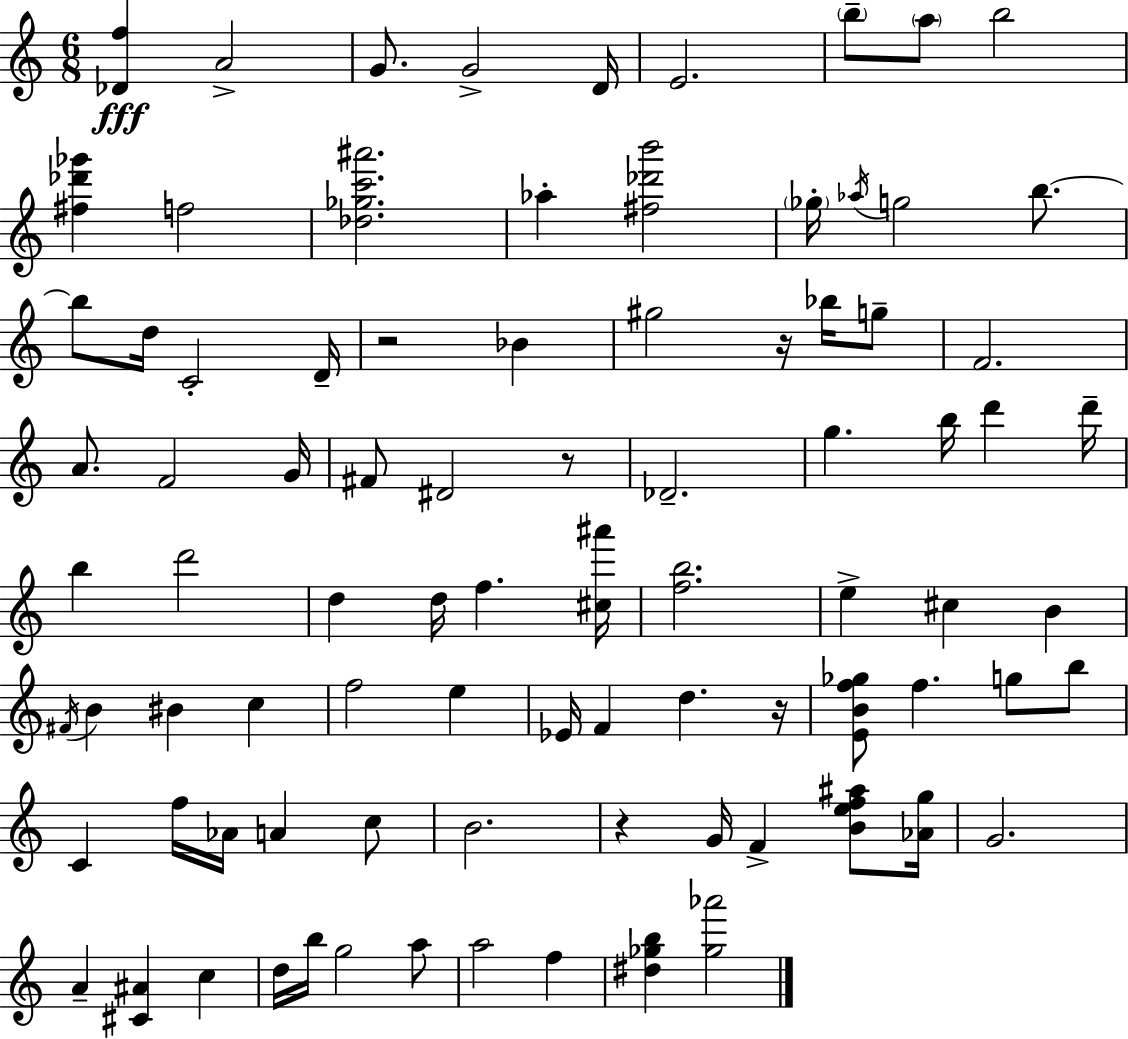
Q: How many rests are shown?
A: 5